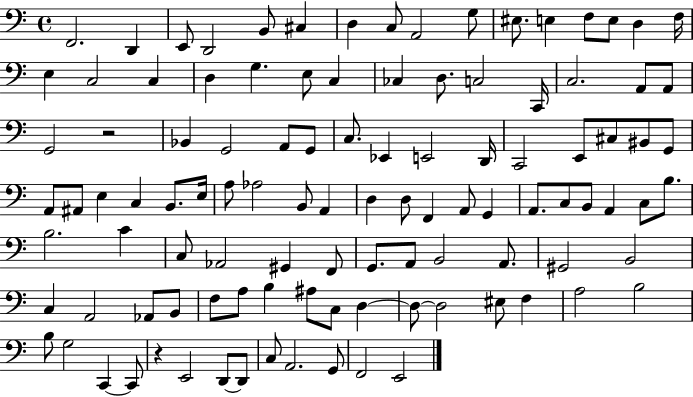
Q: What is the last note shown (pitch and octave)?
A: E2